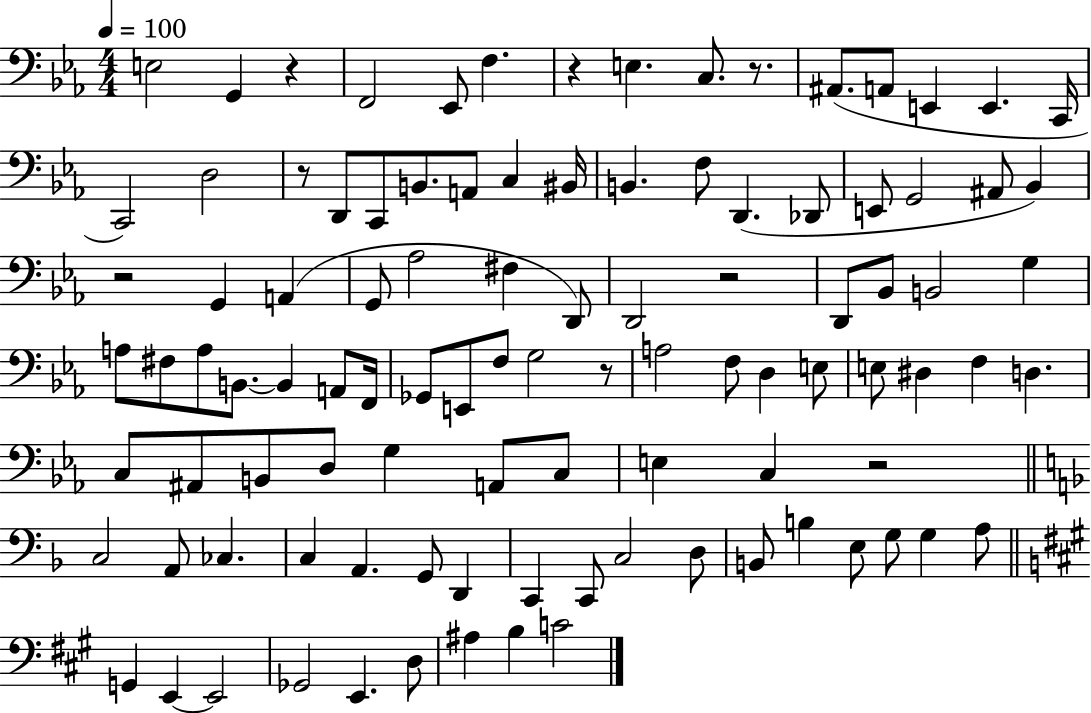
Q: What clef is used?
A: bass